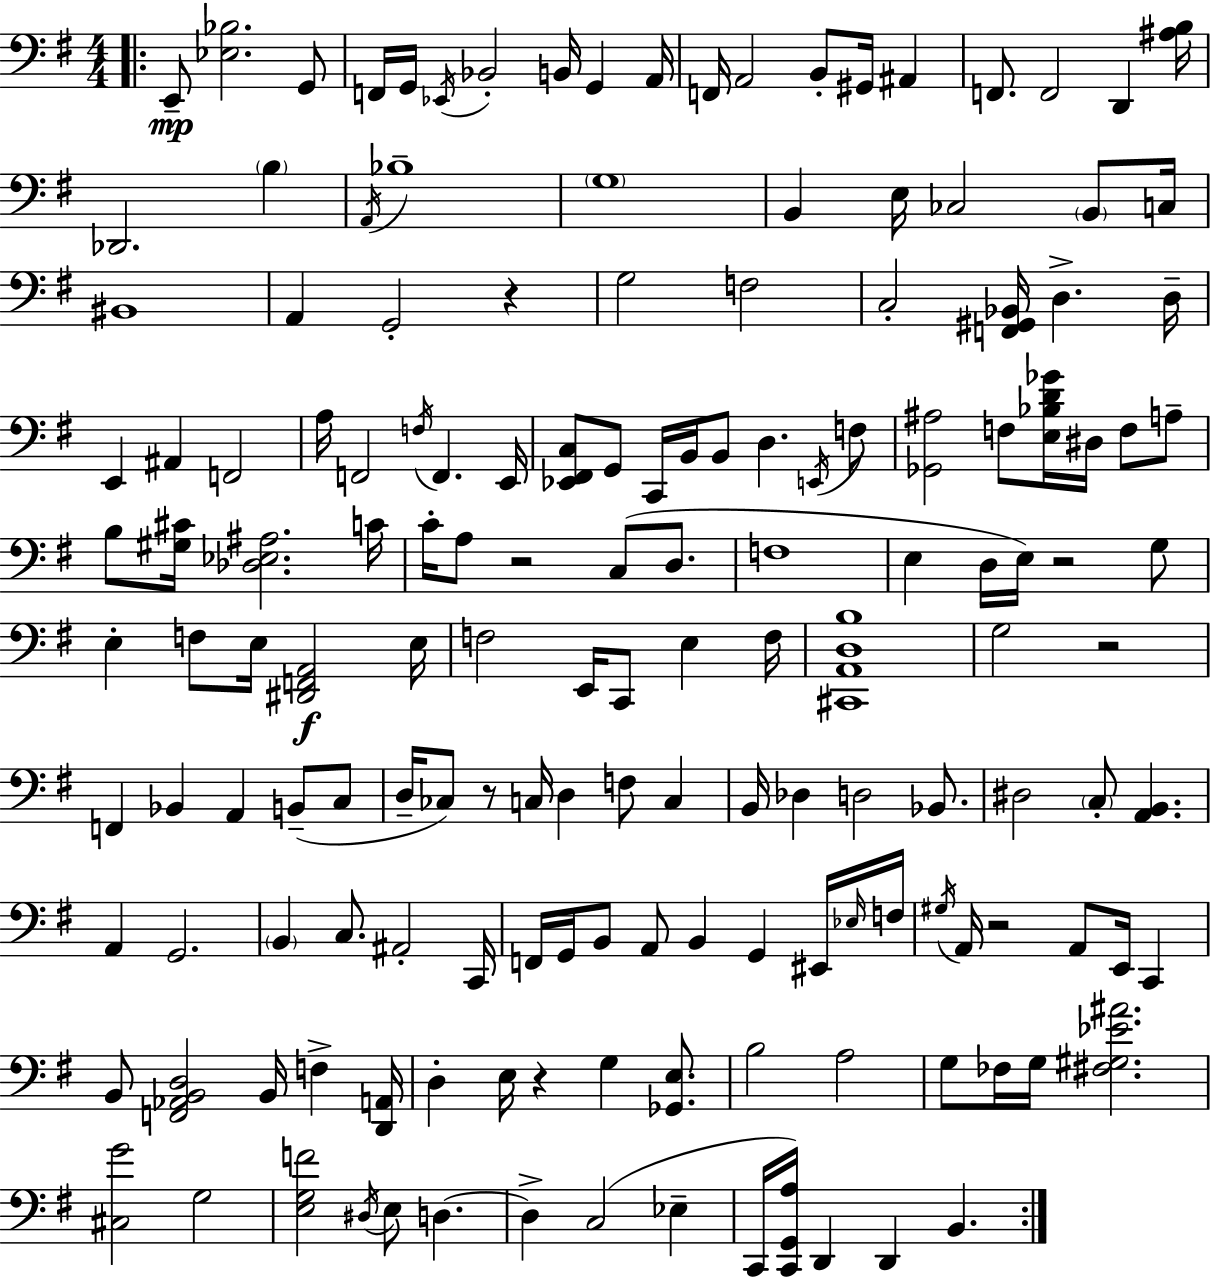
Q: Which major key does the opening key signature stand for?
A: G major